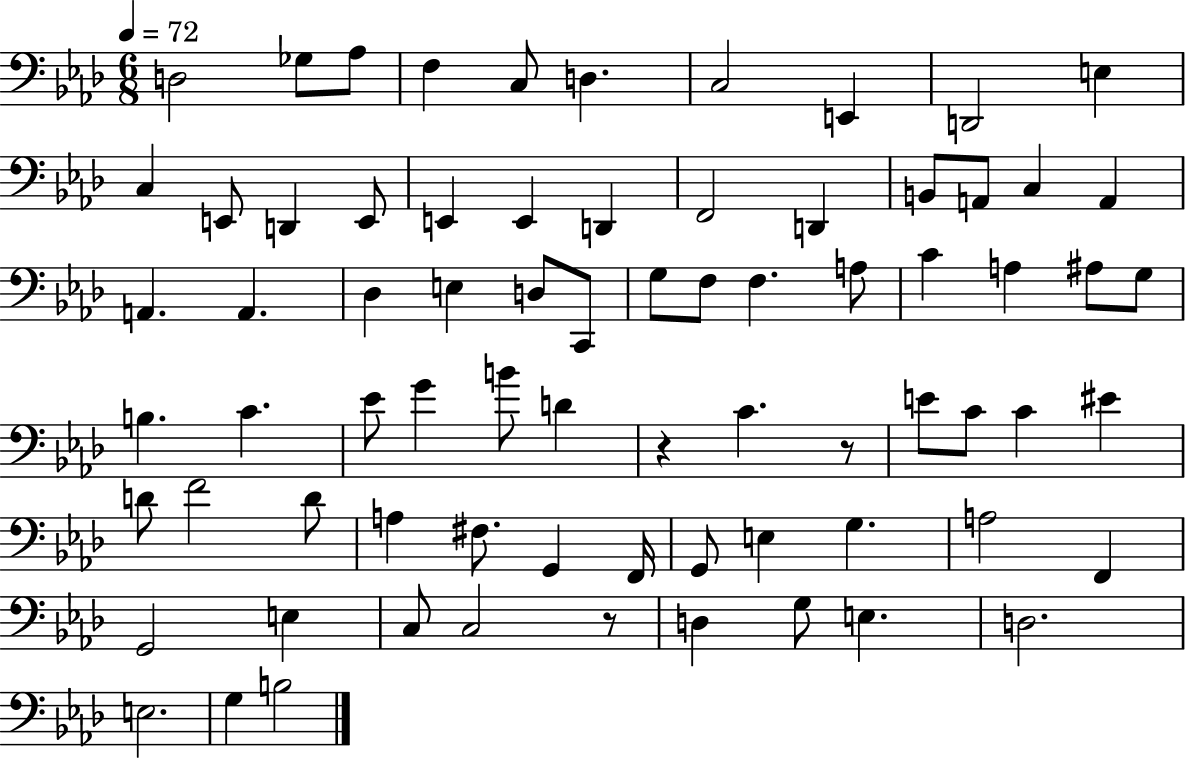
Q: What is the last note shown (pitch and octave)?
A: B3